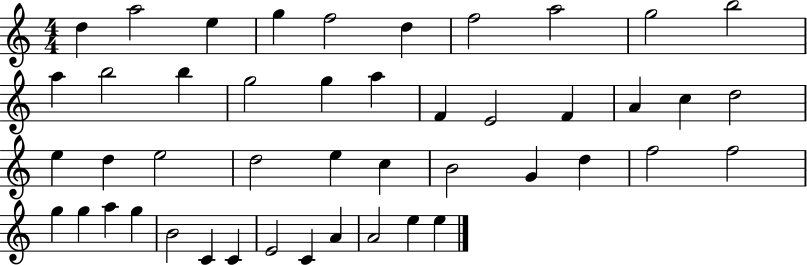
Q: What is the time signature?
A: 4/4